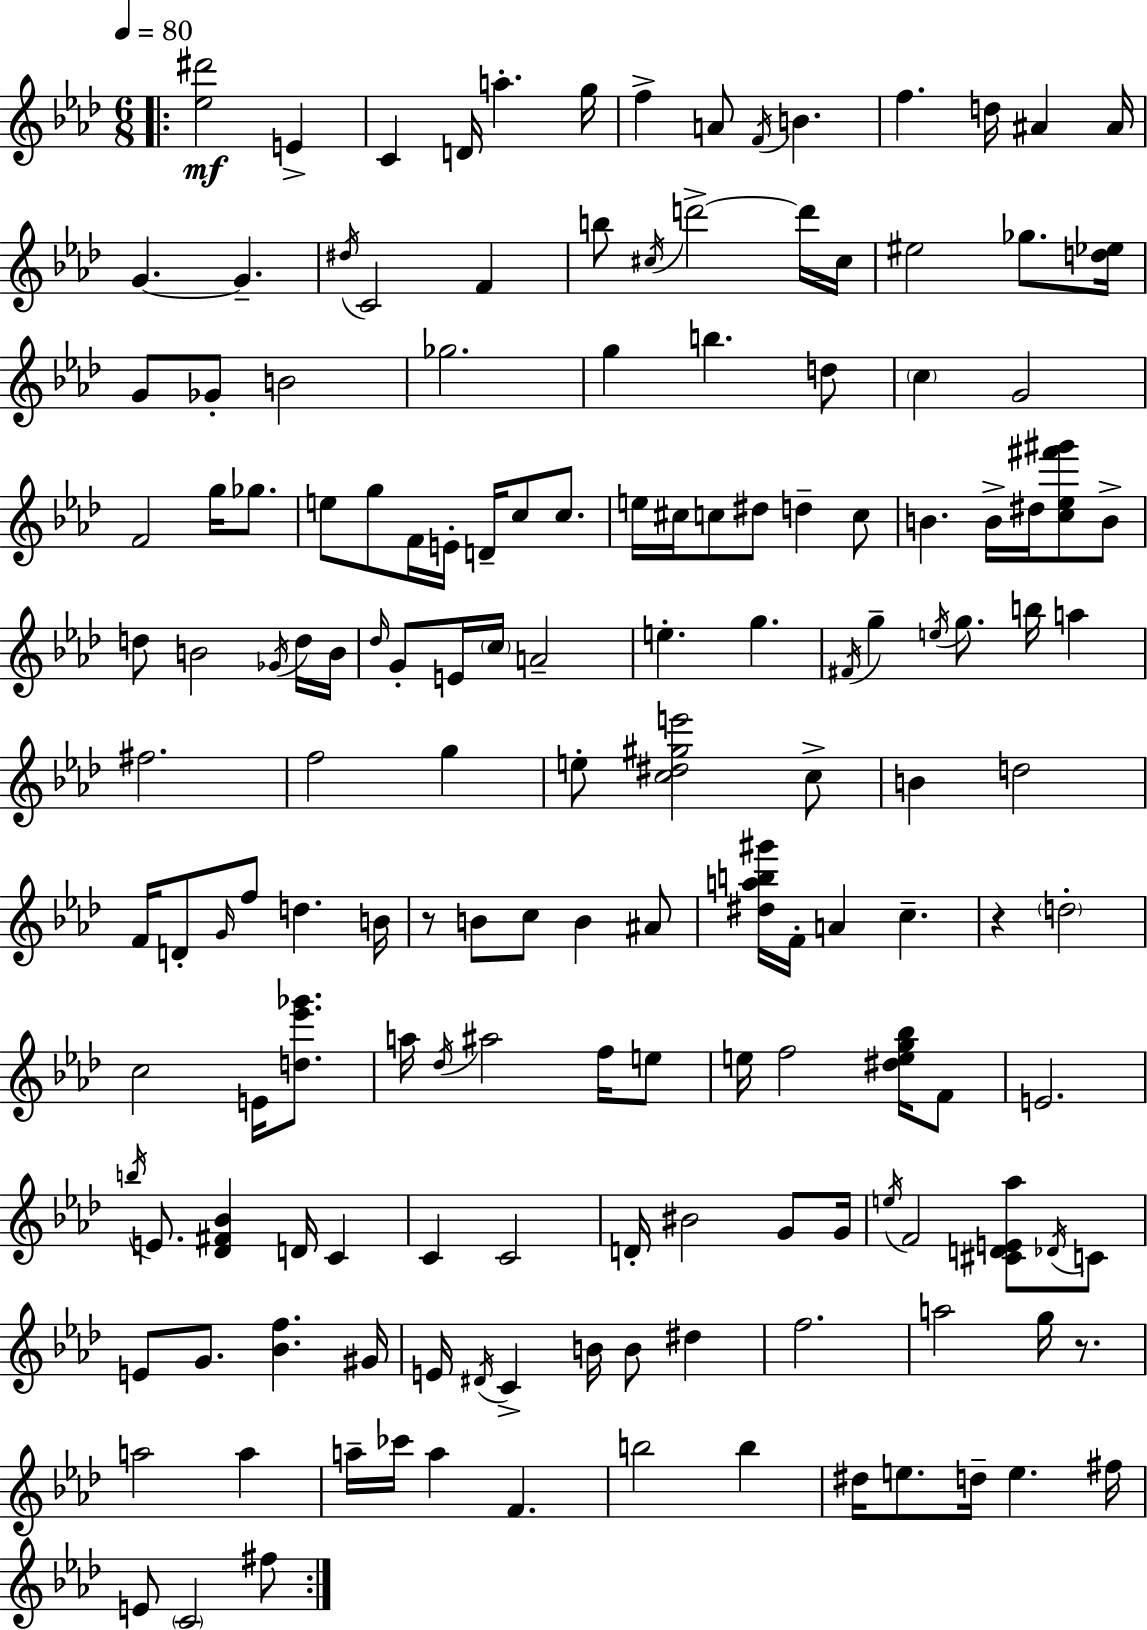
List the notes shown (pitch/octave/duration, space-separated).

[Eb5,D#6]/h E4/q C4/q D4/s A5/q. G5/s F5/q A4/e {F4/s} B4/q. F5/q. D5/s A#4/q A#4/s G4/q. G4/q. {D#5/s} C4/h F4/q B5/e {C#5/s} D6/h D6/s C#5/s E#5/h Gb5/e. [D5,Eb5]/s G4/e Gb4/e B4/h Gb5/h. G5/q B5/q. D5/e C5/q G4/h F4/h G5/s Gb5/e. E5/e G5/e F4/s E4/s D4/s C5/e C5/e. E5/s C#5/s C5/e D#5/e D5/q C5/e B4/q. B4/s D#5/s [C5,Eb5,F#6,G#6]/e B4/e D5/e B4/h {Gb4/s} D5/s B4/s {Db5/s} G4/e E4/s C5/s A4/h E5/q. G5/q. {F#4/s} G5/q {E5/s} G5/e. B5/s A5/q F#5/h. F5/h G5/q E5/e [C5,D#5,G#5,E6]/h C5/e B4/q D5/h F4/s D4/e {G4/s} F5/e D5/q. B4/s R/e B4/e C5/e B4/q A#4/e [D#5,A5,B5,G#6]/s F4/s A4/q C5/q. R/q D5/h C5/h E4/s [D5,Eb6,Gb6]/e. A5/s {Db5/s} A#5/h F5/s E5/e E5/s F5/h [D#5,E5,G5,Bb5]/s F4/e E4/h. {B5/s} E4/e. [Db4,F#4,Bb4]/q D4/s C4/q C4/q C4/h D4/s B#4/h G4/e G4/s {E5/s} F4/h [C#4,D4,E4,Ab5]/e {Db4/s} C4/e E4/e G4/e. [Bb4,F5]/q. G#4/s E4/s {D#4/s} C4/q B4/s B4/e D#5/q F5/h. A5/h G5/s R/e. A5/h A5/q A5/s Cb6/s A5/q F4/q. B5/h B5/q D#5/s E5/e. D5/s E5/q. F#5/s E4/e C4/h F#5/e